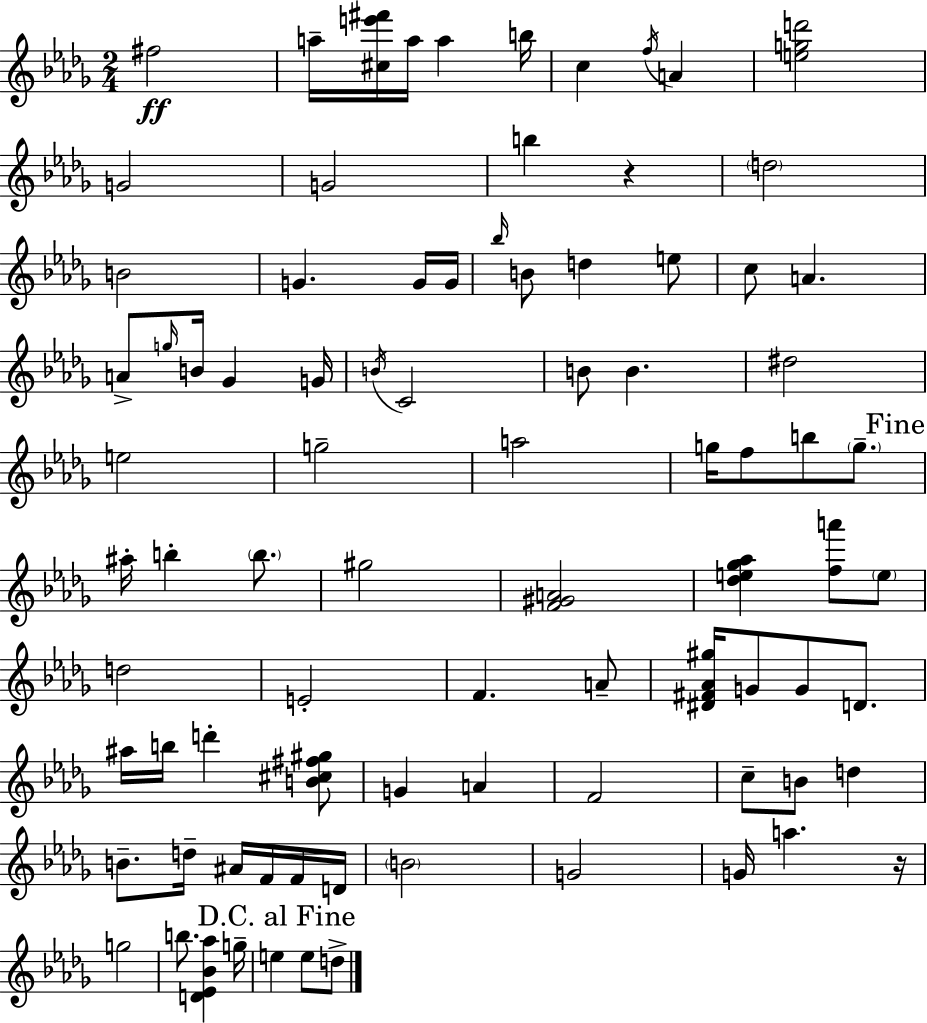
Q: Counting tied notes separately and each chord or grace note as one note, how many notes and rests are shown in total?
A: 86